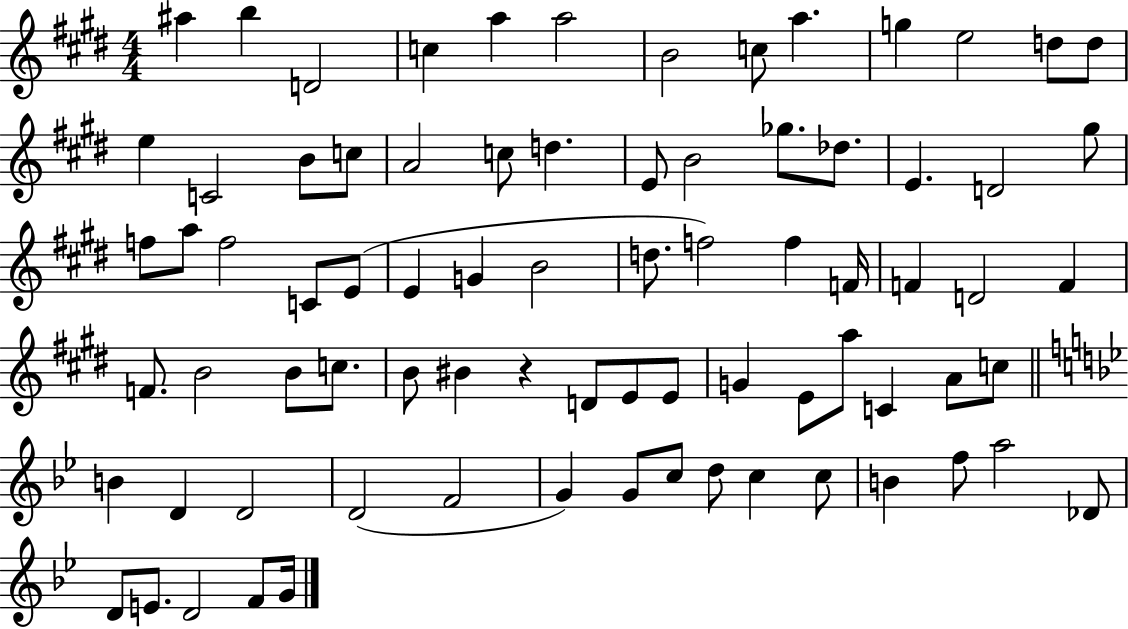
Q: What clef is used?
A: treble